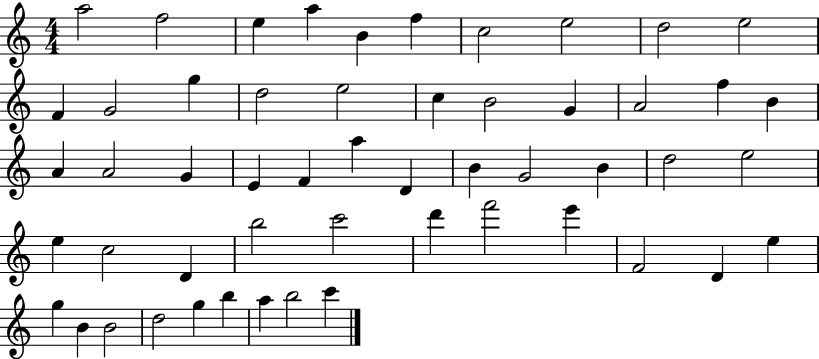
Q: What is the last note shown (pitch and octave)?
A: C6